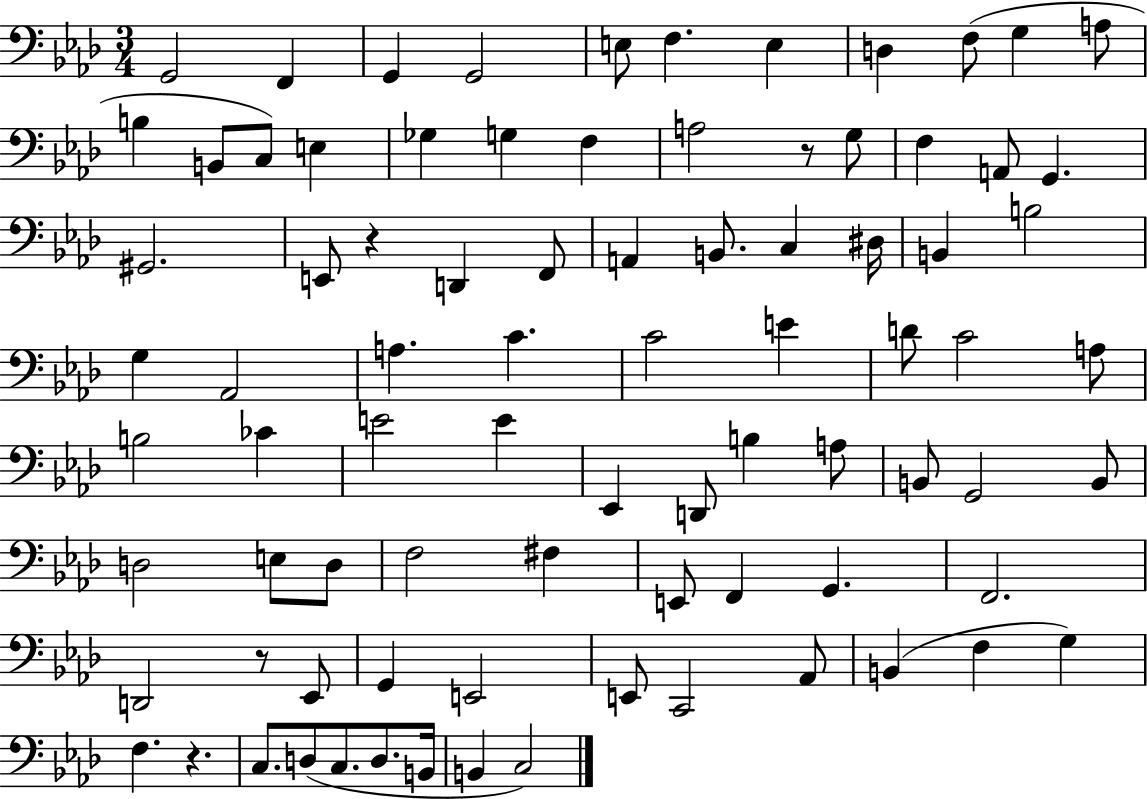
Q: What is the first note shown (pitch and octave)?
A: G2